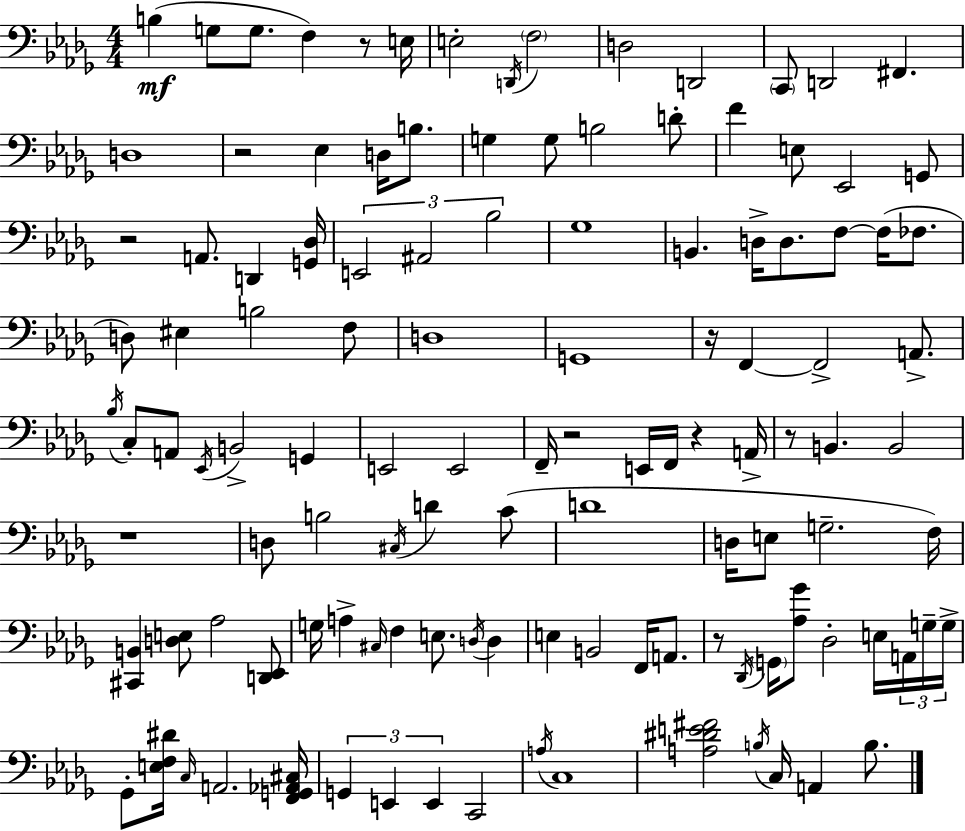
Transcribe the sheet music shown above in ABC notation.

X:1
T:
M:4/4
L:1/8
K:Bbm clef=bass
(!mf!=B,2 =G, =G,3/2 F,2) z =E,/2 | .=E,4 {/=D,,/2} F,4 | =D,4 =D,,4 | C,, =D,,4 ^F,,3 |
=D,8 | z4 E,2 =D,/2 =B,3/2 | =G,2 =G, =B,4 .=D | F2 =E, _E,,4 =G,, |
z4 =A,,3/2 =D,,2 [=G,,_D,]/2 | (3=E,,4 ^A,,4 B,4 | G,8 | =B,,3 !accent!=D,/2 =D,3/2 F,- (F,/2 _F,3/2 |
=D,) ^E,2 =B,4 F, | =D,8 | =G,,8 | z/2 F,,2- !accent!F,,4 !accent!=A,,3/2 |
{/B,/2} .C, =A,, {/E,,/2} !accent!=B,,4 =G,,2 | =E,,4 =E,,4 | !tenuto!F,,/2 z4 =E,,/2 F,,/2 z2 !accent!=A,,/2 | z =B,,3 =B,,4 |
z8 | =D, =B,4 {/^C,/2} =D2 (=C | =D8 | =D,/2 =E, !tenuto!=G,6 F,/2) |
[^C,,=B,,]2 [=D,=E,] A,4 [=D,,_E,,] | =G,/2 !accent!=A,2 {^C,/2} F,2 =E,3/2 {/=D,/2} =D,2 | =E,2 =B,,4 F,,/2 =A,,3/2 | z {/D,,/2} =G,,/2 [A,_G] .D,4 =E,/2 (3=A,,/2 !tenuto!=G,/2 !accent!=G,/2 |
.G,, [=E,F,^D]/2 {C,/2} =A,,6 [F,,=G,,_A,,^C,]/2 | (3=G,,2 =E,,2 =E,,2 C,,4 | {/=A,/2} C,8 | [=A,^D=E^F]4 {/=B,/2} C,/2 =A,,2 =B,3/2 |]